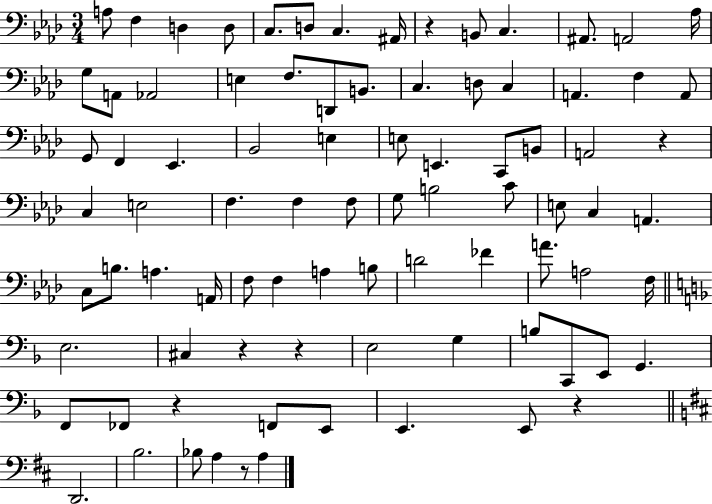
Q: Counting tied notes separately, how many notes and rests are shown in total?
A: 86